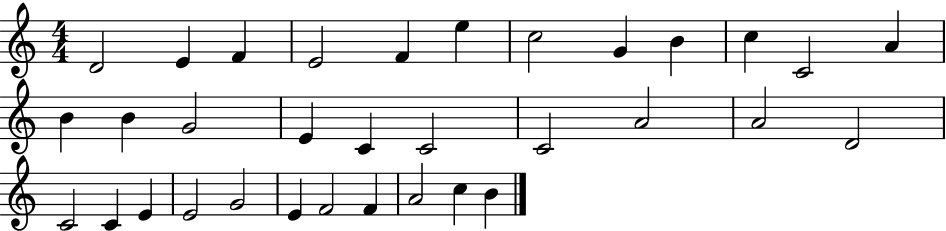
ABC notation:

X:1
T:
M:4/4
L:1/8
K:C
D4 E2 F2 | E4 F2 e2 | c4 G2 B2 | c2 C4 A2 |
B2 B2 G4 | E2 C2 C4 | C4 A4 | A4 D4 |
C4 C2 E2 | E4 G4 | E2 F4 F2 | A4 c2 B2 |]